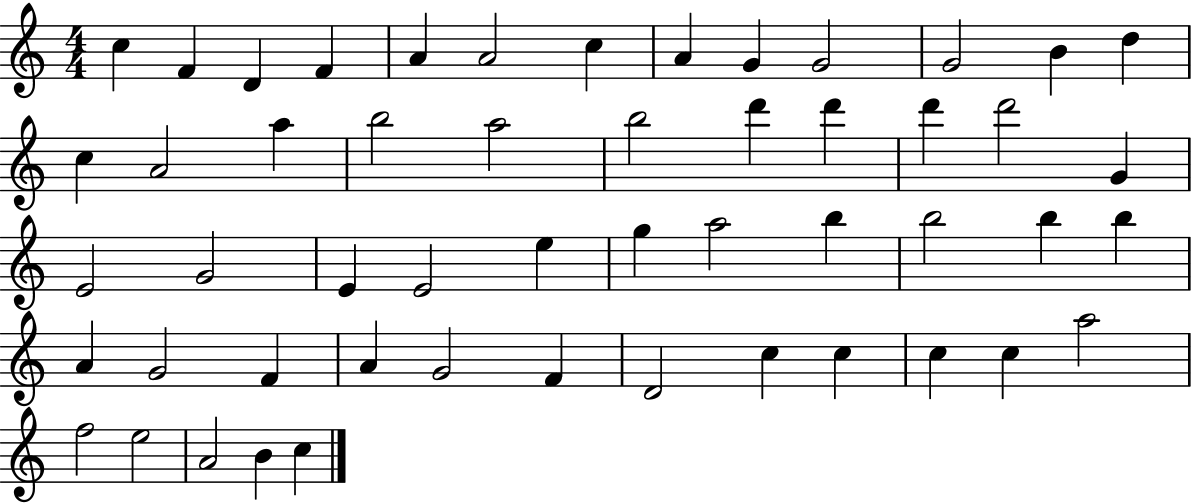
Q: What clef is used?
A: treble